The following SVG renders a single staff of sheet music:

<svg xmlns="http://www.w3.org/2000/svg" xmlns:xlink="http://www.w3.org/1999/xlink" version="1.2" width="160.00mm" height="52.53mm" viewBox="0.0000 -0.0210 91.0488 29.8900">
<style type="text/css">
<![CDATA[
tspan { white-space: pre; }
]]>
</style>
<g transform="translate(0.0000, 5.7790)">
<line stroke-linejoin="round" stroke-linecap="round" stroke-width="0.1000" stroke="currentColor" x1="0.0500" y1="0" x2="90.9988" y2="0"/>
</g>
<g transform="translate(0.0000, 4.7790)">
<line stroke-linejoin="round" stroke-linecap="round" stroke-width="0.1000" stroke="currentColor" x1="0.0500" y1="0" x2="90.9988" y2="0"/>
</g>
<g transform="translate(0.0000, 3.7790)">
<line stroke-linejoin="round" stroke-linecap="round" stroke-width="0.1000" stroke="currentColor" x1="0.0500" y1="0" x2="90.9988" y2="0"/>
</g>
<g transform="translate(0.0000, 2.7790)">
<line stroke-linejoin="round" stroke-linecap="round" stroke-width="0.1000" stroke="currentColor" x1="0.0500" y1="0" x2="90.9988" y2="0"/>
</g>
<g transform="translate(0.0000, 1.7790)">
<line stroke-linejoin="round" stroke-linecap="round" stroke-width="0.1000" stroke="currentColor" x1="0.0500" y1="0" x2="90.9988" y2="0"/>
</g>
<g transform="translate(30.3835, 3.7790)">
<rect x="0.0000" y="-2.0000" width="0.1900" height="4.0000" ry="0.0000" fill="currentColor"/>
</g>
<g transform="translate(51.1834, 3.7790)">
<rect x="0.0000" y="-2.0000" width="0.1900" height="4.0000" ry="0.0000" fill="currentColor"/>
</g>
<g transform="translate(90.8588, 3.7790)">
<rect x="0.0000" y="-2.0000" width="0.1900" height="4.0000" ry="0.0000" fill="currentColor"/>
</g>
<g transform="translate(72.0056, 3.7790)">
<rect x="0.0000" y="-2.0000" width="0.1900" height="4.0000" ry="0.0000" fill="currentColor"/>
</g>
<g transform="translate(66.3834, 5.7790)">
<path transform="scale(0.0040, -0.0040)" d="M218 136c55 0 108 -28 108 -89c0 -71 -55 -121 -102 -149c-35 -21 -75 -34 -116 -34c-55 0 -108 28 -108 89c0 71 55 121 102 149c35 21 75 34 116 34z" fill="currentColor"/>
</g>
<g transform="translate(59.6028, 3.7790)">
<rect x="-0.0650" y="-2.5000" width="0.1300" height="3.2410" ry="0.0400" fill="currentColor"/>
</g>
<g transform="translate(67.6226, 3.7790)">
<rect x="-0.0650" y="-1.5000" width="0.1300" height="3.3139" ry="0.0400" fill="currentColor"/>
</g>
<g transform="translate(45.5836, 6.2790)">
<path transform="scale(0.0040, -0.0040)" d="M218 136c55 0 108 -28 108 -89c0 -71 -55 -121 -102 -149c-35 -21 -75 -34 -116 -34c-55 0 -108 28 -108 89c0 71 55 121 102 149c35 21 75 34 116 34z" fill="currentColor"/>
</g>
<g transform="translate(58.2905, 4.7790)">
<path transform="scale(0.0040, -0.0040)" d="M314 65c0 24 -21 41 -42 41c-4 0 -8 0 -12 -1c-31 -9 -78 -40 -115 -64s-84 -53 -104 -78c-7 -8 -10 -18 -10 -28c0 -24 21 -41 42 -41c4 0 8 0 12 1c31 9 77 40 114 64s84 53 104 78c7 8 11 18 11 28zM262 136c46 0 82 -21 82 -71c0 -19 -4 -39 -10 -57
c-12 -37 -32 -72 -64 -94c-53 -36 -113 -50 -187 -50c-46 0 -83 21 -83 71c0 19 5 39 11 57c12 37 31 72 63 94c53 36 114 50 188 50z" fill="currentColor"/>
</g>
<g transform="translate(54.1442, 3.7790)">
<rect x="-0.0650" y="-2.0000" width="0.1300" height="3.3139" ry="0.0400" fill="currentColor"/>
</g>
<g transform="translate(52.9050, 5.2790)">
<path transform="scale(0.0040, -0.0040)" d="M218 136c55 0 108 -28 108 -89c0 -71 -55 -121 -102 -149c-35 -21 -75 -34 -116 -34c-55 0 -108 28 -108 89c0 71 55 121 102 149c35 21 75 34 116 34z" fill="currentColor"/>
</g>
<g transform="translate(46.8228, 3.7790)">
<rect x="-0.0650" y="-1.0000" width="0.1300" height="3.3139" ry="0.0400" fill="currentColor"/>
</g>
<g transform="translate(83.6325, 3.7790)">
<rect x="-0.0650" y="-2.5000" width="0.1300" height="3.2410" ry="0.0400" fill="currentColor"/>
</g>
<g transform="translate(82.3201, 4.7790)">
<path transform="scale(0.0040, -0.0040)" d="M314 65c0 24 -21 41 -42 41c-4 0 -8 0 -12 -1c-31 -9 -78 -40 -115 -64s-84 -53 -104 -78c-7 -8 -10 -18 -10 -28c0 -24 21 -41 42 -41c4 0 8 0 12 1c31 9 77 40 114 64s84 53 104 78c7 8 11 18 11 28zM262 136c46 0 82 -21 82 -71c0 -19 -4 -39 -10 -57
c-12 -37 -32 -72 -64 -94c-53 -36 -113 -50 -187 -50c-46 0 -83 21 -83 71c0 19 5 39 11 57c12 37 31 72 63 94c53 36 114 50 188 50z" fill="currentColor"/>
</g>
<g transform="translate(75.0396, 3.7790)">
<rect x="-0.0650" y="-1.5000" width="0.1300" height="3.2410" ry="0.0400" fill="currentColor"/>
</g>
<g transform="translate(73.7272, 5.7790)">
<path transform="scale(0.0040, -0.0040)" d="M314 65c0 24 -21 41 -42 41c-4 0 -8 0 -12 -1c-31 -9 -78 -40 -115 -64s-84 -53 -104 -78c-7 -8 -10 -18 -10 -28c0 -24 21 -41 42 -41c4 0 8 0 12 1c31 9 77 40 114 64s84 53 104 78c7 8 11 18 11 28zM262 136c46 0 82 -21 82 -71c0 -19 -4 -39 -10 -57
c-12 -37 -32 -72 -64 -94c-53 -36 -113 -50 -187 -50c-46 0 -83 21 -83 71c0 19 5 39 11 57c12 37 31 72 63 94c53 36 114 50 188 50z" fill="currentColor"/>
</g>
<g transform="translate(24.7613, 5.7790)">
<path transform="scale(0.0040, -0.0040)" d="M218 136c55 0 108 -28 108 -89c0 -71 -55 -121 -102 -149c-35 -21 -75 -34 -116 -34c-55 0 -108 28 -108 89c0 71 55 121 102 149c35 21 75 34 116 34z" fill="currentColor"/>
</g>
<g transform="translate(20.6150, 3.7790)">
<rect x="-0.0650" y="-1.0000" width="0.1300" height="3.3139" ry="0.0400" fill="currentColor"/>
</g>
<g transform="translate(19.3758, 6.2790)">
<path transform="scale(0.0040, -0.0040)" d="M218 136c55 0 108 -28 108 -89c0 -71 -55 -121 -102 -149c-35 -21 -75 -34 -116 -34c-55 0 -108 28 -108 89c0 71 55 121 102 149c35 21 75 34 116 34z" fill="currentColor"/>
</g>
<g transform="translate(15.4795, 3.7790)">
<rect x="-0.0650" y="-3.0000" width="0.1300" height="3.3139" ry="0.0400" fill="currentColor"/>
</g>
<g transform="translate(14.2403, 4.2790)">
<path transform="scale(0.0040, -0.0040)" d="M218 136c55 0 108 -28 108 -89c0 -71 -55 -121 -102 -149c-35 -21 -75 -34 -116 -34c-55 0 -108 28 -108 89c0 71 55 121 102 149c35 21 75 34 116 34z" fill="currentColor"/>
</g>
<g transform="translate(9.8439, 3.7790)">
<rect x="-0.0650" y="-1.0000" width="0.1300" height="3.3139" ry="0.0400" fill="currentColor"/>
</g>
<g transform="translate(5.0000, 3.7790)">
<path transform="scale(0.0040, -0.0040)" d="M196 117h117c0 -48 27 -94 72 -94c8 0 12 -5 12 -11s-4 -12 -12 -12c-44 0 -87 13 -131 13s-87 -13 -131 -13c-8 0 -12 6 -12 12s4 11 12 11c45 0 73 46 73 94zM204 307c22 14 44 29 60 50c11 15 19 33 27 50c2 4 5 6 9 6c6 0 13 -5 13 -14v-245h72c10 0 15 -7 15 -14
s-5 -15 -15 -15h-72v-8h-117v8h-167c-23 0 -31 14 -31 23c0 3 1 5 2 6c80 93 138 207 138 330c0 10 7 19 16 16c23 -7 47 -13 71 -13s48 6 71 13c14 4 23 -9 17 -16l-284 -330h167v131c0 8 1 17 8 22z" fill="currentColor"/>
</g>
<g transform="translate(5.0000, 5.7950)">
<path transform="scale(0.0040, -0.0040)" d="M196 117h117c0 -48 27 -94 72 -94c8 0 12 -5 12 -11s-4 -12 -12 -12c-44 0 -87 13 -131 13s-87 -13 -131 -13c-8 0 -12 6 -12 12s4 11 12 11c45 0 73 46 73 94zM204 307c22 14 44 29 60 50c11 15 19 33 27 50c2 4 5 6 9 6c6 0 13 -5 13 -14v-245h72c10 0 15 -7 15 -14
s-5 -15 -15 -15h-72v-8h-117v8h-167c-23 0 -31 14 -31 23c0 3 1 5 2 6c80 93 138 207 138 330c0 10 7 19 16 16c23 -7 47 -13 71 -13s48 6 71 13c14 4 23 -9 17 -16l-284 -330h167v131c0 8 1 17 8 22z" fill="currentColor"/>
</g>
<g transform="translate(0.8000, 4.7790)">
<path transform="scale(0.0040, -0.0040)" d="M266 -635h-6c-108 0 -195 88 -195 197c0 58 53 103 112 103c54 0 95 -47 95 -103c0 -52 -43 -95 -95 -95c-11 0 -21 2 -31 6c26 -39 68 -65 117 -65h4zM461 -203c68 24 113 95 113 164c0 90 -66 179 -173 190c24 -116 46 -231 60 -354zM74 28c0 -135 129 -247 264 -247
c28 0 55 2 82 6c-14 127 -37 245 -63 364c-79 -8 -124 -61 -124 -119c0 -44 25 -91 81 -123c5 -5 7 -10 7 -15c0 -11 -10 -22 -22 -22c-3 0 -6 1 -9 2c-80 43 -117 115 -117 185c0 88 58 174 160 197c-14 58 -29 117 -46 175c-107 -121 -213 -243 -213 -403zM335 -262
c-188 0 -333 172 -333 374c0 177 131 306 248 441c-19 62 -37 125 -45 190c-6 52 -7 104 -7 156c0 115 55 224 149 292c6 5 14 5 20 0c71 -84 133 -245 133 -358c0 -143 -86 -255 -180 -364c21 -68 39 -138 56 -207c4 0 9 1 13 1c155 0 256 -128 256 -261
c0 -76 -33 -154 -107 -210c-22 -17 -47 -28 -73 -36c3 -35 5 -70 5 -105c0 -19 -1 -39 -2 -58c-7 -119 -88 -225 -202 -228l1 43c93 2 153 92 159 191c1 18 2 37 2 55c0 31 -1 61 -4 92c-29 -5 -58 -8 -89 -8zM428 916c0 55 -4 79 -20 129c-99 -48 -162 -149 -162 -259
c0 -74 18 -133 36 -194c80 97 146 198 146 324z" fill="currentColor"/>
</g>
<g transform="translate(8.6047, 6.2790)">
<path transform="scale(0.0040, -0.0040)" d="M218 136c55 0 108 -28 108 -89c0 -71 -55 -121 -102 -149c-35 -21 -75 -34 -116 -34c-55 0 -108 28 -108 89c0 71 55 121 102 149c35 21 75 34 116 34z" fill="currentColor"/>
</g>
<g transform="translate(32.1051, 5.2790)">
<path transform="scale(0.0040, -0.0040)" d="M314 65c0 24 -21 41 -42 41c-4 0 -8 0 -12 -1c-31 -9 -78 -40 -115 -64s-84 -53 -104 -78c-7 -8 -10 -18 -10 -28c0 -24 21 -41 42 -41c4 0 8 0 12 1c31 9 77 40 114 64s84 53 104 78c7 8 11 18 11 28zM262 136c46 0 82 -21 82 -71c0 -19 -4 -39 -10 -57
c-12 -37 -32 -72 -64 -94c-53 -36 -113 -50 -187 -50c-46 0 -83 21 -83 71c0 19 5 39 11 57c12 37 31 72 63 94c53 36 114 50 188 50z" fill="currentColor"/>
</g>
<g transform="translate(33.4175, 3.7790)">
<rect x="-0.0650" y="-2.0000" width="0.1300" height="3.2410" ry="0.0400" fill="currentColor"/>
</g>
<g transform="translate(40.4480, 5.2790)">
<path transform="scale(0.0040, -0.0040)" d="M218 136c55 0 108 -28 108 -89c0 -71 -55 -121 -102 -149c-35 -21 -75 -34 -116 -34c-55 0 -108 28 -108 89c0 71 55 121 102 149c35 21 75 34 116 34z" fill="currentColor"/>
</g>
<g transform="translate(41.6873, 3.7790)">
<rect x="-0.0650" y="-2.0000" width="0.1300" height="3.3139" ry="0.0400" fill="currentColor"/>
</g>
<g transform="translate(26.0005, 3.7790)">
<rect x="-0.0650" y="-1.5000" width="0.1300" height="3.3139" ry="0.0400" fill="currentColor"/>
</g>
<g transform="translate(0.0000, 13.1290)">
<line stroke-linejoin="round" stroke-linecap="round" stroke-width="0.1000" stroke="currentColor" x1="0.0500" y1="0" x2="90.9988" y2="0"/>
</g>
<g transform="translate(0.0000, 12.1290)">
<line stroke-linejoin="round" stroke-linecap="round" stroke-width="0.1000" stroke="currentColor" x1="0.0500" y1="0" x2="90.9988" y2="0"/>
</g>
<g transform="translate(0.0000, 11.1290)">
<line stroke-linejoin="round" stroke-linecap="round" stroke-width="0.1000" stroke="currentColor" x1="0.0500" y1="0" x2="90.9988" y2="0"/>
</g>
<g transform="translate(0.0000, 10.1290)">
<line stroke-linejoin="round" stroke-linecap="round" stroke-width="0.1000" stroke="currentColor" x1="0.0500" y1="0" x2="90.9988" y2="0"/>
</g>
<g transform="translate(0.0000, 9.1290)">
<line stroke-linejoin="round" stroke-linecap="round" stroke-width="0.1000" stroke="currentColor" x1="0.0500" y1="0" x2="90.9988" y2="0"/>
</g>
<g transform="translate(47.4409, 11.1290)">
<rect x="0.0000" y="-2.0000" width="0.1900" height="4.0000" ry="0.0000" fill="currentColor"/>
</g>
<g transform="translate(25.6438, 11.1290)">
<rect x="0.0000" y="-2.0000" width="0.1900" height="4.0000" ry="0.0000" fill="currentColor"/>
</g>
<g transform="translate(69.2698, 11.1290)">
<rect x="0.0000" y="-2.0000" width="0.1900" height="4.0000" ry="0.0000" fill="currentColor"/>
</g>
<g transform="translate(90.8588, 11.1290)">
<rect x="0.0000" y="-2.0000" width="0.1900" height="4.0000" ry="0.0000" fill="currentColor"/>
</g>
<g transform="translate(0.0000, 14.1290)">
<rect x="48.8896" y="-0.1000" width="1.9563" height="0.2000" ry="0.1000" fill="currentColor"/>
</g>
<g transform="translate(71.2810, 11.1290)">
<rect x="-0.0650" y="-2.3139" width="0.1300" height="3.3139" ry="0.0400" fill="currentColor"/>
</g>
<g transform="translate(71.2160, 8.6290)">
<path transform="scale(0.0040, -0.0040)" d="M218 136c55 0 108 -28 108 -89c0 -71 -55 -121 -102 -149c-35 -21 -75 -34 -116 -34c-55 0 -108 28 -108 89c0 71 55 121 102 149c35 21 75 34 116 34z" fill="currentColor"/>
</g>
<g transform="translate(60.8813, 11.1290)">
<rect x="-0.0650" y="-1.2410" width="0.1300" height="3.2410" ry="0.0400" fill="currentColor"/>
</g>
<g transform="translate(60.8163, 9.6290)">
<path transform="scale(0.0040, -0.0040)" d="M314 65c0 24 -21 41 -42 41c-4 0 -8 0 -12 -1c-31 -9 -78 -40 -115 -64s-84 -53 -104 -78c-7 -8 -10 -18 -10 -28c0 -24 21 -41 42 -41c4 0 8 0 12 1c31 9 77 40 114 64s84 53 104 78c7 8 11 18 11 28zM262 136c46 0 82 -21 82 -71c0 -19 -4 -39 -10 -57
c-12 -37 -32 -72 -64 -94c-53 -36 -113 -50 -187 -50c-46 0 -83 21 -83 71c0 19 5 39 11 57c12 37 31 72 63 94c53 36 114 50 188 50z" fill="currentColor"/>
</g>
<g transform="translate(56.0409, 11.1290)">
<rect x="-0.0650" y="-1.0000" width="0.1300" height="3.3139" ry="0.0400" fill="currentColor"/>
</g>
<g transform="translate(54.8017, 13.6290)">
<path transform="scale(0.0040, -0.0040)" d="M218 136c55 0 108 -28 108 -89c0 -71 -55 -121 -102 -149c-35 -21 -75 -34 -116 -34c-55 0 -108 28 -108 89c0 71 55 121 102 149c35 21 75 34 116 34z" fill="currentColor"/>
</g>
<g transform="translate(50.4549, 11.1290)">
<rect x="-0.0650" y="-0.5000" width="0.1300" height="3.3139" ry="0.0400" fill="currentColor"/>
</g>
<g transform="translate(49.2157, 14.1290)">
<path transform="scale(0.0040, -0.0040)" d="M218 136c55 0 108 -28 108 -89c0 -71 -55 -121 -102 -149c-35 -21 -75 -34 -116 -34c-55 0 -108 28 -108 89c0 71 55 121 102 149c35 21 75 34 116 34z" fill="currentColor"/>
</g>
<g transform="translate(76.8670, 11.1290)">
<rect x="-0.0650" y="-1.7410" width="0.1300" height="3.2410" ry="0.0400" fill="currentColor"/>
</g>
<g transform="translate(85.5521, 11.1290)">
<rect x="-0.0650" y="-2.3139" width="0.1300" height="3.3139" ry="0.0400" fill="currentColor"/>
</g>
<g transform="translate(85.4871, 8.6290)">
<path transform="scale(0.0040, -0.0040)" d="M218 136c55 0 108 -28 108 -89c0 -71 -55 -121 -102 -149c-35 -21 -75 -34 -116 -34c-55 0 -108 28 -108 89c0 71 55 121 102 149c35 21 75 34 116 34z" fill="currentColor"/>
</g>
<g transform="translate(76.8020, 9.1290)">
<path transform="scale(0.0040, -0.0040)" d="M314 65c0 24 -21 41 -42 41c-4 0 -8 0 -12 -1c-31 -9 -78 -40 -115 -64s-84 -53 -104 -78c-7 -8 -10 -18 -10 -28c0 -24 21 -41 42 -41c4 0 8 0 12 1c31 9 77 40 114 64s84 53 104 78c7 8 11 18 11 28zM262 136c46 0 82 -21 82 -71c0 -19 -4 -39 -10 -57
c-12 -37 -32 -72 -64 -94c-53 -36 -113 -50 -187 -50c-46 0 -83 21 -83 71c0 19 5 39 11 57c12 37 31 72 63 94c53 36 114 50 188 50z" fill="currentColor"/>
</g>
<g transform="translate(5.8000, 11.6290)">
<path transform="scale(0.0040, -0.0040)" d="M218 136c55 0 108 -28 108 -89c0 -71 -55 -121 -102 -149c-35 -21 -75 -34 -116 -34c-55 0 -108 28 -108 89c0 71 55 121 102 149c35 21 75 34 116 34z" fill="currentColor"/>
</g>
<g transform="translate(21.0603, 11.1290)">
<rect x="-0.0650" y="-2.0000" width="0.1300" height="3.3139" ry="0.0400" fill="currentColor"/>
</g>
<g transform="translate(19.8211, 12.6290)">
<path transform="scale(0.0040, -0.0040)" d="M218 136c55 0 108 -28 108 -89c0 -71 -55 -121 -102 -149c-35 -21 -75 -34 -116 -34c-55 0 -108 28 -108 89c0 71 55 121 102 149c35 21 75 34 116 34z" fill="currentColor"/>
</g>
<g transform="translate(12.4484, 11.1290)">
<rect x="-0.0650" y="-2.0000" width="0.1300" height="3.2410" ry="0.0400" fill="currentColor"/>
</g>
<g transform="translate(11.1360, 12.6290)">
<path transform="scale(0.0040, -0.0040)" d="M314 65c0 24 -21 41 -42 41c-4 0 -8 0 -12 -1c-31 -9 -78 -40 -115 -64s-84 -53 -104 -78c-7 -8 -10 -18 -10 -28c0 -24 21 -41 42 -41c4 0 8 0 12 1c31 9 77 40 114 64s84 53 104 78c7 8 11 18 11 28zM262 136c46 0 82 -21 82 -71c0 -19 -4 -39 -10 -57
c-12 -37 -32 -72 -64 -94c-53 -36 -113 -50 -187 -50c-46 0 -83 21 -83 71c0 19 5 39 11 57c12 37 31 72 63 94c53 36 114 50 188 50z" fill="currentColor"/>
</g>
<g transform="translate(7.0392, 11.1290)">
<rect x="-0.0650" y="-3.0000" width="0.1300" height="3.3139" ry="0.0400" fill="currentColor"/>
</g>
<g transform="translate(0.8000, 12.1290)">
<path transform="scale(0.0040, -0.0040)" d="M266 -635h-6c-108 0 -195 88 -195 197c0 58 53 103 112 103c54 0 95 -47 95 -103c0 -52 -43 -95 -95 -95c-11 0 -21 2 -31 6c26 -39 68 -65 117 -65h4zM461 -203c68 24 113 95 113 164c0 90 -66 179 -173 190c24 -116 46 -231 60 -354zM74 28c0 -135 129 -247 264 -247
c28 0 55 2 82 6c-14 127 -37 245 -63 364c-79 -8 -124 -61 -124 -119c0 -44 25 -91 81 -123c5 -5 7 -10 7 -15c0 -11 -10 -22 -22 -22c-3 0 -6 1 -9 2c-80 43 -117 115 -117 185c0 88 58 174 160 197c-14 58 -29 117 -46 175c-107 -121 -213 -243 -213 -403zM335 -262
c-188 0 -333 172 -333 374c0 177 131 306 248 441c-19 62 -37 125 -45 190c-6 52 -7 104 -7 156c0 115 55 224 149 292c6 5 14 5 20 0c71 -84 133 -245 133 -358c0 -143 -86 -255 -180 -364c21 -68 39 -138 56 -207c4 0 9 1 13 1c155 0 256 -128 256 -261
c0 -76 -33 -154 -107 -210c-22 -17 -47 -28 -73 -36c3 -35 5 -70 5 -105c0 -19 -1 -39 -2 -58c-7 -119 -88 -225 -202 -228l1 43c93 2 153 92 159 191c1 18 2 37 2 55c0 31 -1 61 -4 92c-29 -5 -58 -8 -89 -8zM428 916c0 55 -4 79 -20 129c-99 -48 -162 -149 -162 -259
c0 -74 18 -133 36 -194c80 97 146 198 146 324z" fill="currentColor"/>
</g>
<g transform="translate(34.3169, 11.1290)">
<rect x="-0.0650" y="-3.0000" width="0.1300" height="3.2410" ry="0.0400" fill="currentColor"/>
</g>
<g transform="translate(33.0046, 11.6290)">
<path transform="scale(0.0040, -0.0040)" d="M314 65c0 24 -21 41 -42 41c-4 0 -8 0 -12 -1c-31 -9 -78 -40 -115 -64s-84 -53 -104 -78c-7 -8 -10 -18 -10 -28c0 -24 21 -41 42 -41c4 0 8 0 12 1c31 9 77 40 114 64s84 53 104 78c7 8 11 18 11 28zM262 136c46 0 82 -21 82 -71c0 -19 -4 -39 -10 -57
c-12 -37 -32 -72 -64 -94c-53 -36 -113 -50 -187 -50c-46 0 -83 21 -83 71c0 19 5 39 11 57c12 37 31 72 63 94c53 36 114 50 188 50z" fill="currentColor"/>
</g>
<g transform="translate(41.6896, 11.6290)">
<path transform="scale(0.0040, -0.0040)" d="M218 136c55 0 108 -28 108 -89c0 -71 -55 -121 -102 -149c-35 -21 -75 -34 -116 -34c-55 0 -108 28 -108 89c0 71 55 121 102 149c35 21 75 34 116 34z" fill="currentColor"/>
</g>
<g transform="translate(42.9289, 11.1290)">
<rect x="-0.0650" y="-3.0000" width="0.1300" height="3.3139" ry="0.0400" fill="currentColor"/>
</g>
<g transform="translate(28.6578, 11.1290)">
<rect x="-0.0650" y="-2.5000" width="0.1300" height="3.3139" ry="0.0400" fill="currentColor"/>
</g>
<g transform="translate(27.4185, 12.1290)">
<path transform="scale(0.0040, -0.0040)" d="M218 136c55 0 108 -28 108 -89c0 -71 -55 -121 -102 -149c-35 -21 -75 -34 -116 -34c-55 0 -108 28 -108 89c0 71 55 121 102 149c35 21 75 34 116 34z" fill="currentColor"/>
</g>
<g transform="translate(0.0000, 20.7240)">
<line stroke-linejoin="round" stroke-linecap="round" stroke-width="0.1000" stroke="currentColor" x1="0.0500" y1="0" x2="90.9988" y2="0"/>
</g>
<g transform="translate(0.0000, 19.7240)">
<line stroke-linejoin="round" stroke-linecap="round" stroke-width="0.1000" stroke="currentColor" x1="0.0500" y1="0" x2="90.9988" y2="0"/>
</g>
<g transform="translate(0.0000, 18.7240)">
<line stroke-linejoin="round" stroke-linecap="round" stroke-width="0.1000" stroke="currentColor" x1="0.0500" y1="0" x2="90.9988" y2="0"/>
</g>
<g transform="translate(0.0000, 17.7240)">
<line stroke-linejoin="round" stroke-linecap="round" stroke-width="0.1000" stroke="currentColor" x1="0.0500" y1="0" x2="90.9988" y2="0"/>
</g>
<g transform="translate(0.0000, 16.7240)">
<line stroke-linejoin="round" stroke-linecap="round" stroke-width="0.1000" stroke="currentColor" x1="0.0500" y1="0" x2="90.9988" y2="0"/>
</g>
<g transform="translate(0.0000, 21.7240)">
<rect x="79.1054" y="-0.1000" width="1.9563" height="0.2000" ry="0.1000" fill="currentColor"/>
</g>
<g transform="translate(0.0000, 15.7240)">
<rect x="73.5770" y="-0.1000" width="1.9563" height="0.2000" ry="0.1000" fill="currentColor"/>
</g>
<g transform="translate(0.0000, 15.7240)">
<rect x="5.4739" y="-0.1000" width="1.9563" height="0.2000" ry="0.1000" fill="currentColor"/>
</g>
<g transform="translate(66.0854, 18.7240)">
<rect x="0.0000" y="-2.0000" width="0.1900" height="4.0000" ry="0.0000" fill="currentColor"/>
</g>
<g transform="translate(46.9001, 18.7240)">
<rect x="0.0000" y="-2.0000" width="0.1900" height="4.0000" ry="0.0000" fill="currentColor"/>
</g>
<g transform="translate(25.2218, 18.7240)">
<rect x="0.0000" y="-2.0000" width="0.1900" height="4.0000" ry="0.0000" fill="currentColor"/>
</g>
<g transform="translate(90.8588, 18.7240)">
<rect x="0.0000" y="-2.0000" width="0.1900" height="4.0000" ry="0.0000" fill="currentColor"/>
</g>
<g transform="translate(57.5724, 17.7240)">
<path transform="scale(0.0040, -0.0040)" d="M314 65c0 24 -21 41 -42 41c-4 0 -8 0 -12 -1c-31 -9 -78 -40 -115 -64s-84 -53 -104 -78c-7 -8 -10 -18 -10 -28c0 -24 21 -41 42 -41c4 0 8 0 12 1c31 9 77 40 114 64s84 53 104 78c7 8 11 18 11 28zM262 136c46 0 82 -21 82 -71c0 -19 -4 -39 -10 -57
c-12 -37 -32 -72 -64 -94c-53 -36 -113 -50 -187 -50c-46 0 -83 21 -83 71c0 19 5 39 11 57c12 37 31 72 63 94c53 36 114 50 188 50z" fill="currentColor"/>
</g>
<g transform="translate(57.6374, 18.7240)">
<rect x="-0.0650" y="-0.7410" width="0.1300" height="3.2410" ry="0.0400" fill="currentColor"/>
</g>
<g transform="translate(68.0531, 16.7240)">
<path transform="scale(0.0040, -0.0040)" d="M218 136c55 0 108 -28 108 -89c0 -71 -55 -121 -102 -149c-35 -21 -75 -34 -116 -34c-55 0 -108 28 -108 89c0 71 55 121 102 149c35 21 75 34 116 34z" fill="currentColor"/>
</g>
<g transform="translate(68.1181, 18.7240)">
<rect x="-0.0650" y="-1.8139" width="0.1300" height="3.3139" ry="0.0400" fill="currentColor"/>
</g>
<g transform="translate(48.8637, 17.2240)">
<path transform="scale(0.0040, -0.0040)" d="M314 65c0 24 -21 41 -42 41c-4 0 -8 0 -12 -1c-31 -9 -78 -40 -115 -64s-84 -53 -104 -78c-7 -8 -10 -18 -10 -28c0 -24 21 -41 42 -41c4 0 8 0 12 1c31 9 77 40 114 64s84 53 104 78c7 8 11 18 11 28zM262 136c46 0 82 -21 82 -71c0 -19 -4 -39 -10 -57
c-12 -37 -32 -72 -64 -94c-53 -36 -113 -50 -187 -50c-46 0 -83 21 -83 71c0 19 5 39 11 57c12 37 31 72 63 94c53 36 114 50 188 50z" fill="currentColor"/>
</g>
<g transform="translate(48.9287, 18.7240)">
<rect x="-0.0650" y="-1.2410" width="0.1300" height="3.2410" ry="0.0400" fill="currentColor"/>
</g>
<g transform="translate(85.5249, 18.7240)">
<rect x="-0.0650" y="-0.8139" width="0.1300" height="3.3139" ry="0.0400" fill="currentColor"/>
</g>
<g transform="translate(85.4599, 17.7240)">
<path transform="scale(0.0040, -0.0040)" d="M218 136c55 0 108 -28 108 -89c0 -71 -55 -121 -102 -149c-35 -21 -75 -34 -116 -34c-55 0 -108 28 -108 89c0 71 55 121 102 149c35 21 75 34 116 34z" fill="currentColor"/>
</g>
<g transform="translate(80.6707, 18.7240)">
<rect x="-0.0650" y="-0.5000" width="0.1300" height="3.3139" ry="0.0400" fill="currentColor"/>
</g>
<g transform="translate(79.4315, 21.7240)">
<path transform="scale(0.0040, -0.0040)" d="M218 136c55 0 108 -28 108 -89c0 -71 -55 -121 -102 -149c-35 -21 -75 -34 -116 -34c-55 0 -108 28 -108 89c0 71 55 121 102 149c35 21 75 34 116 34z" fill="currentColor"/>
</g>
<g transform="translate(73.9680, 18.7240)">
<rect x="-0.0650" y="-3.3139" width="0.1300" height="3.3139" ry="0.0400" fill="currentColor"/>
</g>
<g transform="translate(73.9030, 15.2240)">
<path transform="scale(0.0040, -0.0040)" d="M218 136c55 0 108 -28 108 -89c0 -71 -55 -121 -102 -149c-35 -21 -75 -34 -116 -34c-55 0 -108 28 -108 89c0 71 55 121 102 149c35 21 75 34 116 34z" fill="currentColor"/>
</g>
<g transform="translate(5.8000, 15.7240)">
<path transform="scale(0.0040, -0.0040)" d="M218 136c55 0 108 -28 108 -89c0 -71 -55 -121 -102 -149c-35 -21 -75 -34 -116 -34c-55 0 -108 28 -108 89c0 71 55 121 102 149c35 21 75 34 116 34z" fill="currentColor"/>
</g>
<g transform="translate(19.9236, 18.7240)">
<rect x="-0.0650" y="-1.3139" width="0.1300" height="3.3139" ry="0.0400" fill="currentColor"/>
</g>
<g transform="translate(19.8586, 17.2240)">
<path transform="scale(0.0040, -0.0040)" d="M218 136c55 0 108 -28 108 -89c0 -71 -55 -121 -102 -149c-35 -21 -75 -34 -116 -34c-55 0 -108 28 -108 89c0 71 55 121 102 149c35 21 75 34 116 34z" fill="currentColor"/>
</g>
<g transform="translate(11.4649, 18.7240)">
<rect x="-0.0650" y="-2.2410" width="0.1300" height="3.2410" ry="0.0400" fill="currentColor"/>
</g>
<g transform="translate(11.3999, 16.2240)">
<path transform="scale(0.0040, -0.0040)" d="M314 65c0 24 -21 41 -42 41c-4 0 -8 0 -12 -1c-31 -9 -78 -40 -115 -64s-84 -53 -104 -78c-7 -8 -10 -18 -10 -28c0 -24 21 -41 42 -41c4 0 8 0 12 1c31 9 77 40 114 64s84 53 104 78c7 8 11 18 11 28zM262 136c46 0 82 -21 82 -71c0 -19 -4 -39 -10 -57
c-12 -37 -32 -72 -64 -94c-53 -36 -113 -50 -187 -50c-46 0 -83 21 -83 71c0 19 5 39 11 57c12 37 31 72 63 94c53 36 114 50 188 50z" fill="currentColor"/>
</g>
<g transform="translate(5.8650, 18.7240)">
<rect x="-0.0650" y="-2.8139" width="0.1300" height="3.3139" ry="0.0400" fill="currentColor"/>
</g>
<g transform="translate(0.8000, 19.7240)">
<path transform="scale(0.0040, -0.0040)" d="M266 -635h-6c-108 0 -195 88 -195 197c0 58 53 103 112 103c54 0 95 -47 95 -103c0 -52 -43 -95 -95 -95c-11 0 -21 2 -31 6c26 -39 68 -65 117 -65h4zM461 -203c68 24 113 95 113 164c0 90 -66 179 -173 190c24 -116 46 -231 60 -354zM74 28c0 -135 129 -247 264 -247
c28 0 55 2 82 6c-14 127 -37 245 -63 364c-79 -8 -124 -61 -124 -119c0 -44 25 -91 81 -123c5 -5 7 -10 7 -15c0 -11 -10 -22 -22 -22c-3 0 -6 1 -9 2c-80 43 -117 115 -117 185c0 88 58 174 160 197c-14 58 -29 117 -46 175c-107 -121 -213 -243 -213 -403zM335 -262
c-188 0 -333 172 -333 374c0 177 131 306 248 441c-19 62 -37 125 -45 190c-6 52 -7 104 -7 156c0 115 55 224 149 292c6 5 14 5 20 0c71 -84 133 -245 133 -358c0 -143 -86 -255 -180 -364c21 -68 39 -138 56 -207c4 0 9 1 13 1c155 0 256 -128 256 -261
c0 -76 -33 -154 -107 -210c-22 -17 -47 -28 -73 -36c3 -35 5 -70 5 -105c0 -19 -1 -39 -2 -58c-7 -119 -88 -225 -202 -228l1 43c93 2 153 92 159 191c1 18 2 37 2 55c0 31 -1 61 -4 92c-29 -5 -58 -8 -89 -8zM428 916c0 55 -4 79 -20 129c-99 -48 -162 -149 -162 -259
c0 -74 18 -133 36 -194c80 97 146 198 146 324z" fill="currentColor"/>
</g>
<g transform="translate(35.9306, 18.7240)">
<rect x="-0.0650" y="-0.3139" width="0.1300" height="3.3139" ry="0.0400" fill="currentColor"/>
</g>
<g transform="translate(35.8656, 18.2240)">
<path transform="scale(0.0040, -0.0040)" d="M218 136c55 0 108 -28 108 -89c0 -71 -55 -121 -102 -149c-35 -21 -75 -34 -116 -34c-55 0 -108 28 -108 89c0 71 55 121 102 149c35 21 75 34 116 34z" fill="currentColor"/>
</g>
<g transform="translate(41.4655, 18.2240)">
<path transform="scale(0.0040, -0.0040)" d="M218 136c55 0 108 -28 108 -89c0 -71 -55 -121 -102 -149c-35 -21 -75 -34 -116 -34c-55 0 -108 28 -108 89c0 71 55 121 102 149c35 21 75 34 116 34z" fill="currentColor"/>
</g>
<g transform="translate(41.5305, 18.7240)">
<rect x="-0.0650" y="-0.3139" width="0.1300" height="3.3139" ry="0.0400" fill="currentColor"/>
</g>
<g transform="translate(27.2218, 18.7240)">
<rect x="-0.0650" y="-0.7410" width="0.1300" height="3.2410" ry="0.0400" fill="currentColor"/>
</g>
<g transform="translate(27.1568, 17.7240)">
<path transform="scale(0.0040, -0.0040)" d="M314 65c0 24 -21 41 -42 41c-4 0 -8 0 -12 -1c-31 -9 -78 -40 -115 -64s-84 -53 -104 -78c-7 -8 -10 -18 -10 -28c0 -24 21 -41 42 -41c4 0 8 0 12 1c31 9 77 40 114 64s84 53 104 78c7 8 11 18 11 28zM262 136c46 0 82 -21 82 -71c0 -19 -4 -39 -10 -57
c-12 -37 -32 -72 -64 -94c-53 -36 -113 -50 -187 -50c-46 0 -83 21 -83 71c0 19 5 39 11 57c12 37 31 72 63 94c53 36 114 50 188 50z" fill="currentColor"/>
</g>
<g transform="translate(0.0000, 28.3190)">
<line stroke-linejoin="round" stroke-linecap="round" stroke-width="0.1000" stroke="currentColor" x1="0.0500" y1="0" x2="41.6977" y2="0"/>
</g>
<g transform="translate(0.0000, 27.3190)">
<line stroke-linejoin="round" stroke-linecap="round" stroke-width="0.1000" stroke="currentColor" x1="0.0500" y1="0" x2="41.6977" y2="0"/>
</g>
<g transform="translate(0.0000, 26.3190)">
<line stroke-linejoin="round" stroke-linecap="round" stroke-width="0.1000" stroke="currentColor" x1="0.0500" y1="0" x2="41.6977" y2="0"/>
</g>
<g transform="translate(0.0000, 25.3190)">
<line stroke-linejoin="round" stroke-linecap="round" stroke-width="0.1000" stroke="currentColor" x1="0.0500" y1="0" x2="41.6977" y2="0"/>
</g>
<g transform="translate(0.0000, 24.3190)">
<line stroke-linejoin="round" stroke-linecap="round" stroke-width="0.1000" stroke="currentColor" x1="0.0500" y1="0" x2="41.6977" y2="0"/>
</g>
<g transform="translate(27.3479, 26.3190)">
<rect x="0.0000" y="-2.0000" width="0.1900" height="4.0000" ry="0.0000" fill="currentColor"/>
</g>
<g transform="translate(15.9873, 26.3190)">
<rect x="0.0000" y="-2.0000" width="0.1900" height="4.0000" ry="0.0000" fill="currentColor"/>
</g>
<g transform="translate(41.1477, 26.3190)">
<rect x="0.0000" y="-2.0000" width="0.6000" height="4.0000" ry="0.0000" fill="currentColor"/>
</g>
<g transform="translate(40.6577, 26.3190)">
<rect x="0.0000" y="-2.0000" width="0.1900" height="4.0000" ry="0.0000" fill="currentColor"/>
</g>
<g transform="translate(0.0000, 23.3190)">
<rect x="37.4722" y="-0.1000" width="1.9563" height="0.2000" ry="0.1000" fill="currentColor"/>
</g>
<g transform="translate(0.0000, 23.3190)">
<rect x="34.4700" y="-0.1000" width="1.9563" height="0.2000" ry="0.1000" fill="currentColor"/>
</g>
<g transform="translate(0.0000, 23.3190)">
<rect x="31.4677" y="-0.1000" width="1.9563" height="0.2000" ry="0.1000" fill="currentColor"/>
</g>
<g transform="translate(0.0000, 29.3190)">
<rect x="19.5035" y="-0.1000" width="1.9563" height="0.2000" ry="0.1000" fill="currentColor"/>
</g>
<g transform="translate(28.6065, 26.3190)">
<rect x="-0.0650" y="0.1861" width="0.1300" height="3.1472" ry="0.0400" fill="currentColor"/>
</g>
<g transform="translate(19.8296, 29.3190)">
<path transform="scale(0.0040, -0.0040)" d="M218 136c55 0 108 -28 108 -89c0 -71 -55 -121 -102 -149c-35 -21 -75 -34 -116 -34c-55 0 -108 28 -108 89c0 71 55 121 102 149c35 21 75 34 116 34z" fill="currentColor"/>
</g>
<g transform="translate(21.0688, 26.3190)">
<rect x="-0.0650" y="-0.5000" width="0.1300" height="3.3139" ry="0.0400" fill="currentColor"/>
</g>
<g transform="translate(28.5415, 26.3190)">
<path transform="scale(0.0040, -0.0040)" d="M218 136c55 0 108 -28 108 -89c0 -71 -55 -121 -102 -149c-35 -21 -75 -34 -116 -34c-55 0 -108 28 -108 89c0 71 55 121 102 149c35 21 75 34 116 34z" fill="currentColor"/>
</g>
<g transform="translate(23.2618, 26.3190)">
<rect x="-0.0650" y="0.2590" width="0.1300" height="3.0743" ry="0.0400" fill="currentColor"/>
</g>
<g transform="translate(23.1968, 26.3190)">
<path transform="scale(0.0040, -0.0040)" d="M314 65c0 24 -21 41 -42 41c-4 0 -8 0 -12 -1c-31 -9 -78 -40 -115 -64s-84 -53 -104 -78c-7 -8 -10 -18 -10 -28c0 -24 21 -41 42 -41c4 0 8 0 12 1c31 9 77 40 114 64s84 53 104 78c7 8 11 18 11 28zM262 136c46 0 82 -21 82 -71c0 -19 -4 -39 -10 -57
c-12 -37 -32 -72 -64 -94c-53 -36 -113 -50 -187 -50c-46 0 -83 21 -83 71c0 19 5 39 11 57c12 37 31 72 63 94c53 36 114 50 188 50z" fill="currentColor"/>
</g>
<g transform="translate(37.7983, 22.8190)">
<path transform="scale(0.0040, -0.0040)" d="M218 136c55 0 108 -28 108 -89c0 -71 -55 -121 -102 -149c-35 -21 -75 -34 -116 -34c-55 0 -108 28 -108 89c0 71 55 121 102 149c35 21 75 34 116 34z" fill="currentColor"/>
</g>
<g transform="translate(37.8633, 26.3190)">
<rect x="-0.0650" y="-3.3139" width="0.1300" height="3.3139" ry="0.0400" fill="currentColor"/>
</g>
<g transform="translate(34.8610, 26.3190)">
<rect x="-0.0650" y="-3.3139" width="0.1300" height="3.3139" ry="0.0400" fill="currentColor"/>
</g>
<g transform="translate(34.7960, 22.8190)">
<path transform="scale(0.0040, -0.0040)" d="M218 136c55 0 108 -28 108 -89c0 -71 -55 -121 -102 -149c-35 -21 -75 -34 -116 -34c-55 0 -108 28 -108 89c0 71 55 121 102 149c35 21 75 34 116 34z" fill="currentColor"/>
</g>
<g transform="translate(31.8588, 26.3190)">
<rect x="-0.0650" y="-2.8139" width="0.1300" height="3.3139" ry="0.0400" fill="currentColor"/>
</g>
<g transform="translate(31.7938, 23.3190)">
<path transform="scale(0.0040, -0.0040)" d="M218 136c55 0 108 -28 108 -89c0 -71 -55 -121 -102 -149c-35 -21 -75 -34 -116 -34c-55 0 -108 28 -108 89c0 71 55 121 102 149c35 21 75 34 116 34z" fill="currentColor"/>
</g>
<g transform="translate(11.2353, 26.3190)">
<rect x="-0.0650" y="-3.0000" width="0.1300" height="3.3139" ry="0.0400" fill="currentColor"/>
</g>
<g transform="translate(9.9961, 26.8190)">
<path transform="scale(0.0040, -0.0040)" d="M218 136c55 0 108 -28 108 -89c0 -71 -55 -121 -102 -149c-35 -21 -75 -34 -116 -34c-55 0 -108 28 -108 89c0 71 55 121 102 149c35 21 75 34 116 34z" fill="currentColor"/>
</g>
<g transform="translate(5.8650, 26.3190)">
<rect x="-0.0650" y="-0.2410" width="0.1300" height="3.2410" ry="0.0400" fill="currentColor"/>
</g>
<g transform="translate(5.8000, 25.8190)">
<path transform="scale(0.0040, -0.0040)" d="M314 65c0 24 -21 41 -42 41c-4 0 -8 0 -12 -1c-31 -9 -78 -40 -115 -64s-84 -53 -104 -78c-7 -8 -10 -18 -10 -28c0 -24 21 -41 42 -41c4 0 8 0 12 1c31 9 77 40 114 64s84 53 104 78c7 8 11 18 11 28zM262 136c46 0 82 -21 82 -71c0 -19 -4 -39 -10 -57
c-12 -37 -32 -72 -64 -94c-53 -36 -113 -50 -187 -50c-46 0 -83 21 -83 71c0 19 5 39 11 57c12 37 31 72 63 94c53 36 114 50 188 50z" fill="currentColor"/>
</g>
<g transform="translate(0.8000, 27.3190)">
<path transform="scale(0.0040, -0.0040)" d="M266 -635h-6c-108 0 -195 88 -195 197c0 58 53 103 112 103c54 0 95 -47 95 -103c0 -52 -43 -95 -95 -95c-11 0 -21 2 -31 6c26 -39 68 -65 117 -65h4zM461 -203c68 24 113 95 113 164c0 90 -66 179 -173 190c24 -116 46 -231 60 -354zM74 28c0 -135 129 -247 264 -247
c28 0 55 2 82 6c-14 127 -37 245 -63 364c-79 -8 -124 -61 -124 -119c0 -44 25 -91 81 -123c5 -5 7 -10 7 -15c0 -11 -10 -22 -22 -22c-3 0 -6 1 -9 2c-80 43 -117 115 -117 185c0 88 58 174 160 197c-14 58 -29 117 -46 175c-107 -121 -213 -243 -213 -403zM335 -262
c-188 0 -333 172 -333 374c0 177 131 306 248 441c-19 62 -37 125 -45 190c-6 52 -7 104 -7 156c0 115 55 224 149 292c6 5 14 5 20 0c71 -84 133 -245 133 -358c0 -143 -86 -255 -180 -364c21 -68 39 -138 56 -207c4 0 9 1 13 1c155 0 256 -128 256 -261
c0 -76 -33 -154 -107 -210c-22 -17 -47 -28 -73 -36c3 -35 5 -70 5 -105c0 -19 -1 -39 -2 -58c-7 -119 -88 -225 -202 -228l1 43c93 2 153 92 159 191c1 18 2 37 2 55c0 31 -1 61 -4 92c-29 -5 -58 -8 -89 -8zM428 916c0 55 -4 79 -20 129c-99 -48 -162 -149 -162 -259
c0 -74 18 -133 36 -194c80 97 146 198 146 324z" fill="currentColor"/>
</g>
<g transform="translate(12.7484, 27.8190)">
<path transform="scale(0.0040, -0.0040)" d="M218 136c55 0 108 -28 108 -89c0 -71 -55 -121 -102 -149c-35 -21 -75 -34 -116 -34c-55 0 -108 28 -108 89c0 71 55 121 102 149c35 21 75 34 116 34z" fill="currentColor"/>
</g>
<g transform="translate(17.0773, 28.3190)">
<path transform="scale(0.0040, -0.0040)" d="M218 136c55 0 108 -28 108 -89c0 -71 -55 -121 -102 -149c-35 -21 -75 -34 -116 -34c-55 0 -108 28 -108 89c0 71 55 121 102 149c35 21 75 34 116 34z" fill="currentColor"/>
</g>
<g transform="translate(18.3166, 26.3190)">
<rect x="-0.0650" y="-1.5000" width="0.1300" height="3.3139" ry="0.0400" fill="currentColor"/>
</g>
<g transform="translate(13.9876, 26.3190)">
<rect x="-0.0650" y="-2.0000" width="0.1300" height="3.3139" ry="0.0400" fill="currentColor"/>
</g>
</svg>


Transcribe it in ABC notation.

X:1
T:
M:4/4
L:1/8
K:C
D2 A2 D2 E2 | F4 F2 D2 | F2 G4 E2 | E4 G4 |
A2 F4 F2 | G2 A4 A2 | C2 D2 e4 | g2 f4 g2 |
a2 g4 e2 | d4 c2 c2 | e4 d4 | f2 b2 C2 d2 |
c4 A2 F2 | E2 C2 B4 | B2 a2 b2 b2 |]